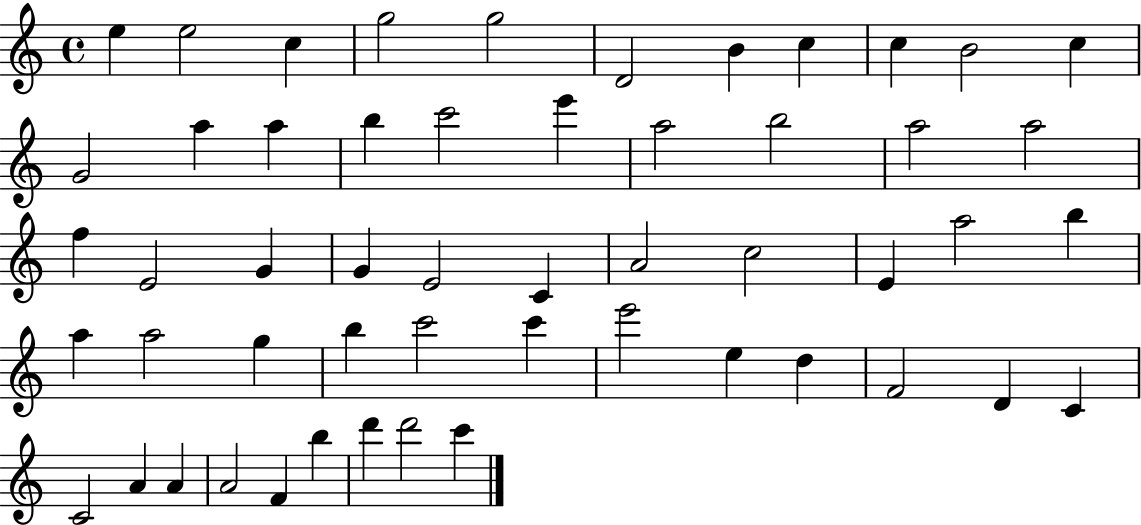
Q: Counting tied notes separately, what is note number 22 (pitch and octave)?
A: F5